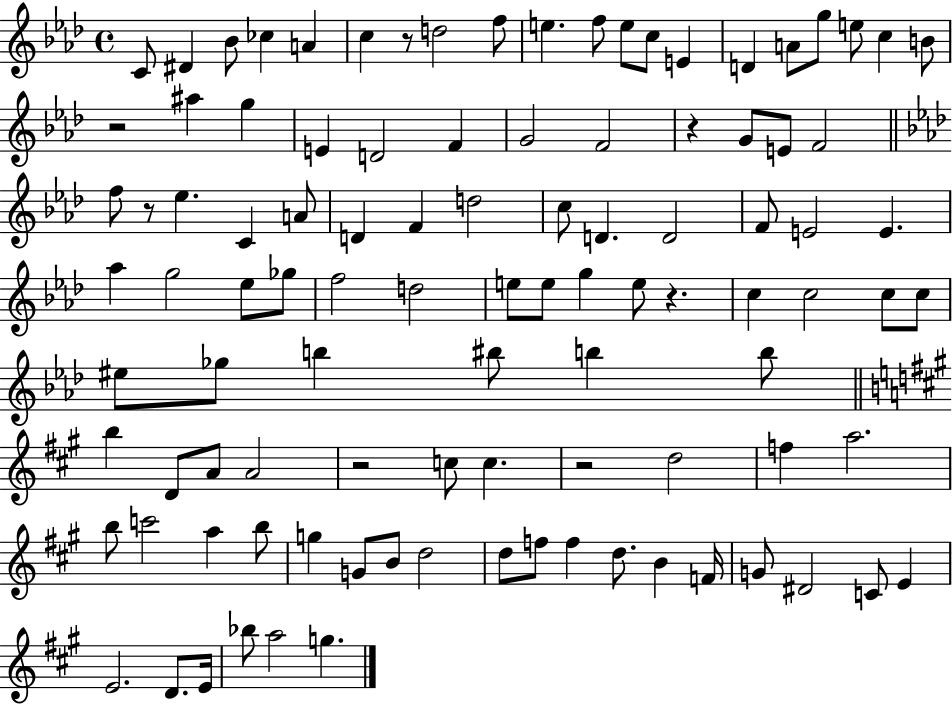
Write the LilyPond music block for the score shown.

{
  \clef treble
  \time 4/4
  \defaultTimeSignature
  \key aes \major
  c'8 dis'4 bes'8 ces''4 a'4 | c''4 r8 d''2 f''8 | e''4. f''8 e''8 c''8 e'4 | d'4 a'8 g''8 e''8 c''4 b'8 | \break r2 ais''4 g''4 | e'4 d'2 f'4 | g'2 f'2 | r4 g'8 e'8 f'2 | \break \bar "||" \break \key aes \major f''8 r8 ees''4. c'4 a'8 | d'4 f'4 d''2 | c''8 d'4. d'2 | f'8 e'2 e'4. | \break aes''4 g''2 ees''8 ges''8 | f''2 d''2 | e''8 e''8 g''4 e''8 r4. | c''4 c''2 c''8 c''8 | \break eis''8 ges''8 b''4 bis''8 b''4 b''8 | \bar "||" \break \key a \major b''4 d'8 a'8 a'2 | r2 c''8 c''4. | r2 d''2 | f''4 a''2. | \break b''8 c'''2 a''4 b''8 | g''4 g'8 b'8 d''2 | d''8 f''8 f''4 d''8. b'4 f'16 | g'8 dis'2 c'8 e'4 | \break e'2. d'8. e'16 | bes''8 a''2 g''4. | \bar "|."
}